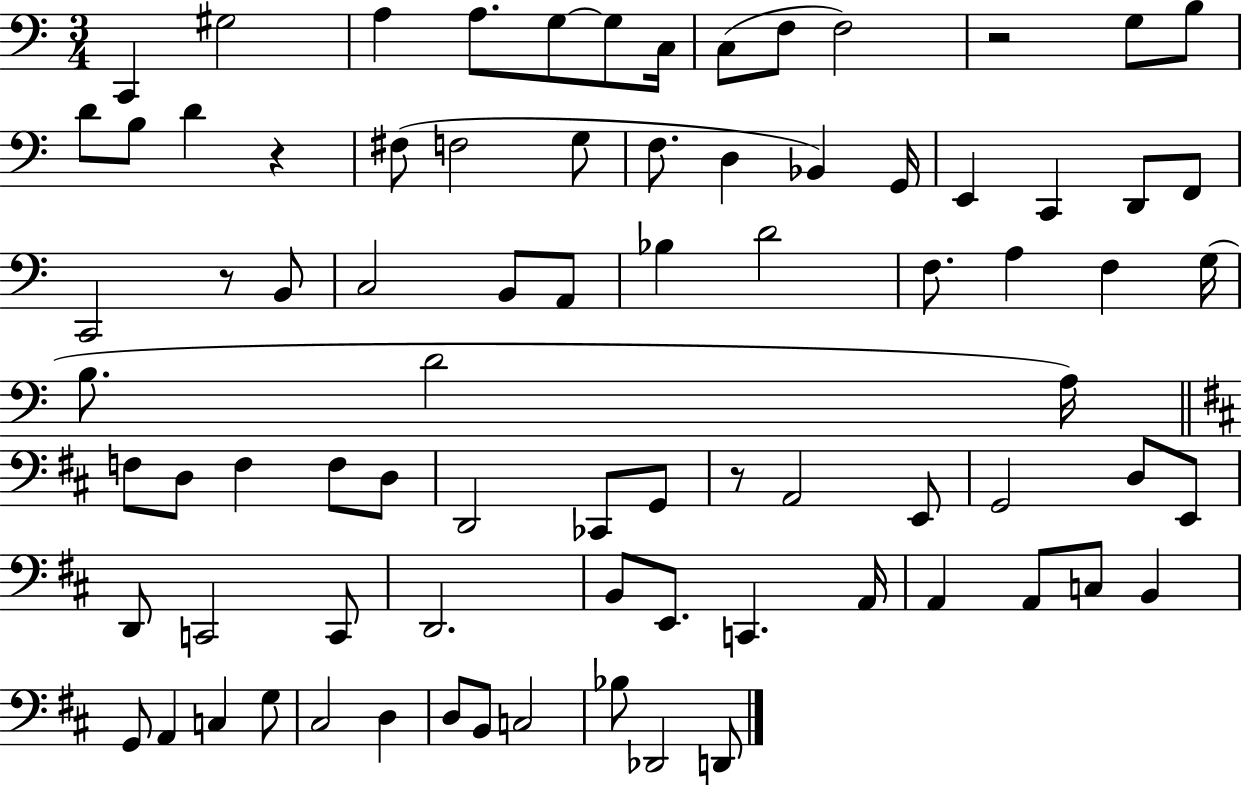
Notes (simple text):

C2/q G#3/h A3/q A3/e. G3/e G3/e C3/s C3/e F3/e F3/h R/h G3/e B3/e D4/e B3/e D4/q R/q F#3/e F3/h G3/e F3/e. D3/q Bb2/q G2/s E2/q C2/q D2/e F2/e C2/h R/e B2/e C3/h B2/e A2/e Bb3/q D4/h F3/e. A3/q F3/q G3/s B3/e. D4/h A3/s F3/e D3/e F3/q F3/e D3/e D2/h Cb2/e G2/e R/e A2/h E2/e G2/h D3/e E2/e D2/e C2/h C2/e D2/h. B2/e E2/e. C2/q. A2/s A2/q A2/e C3/e B2/q G2/e A2/q C3/q G3/e C#3/h D3/q D3/e B2/e C3/h Bb3/e Db2/h D2/e